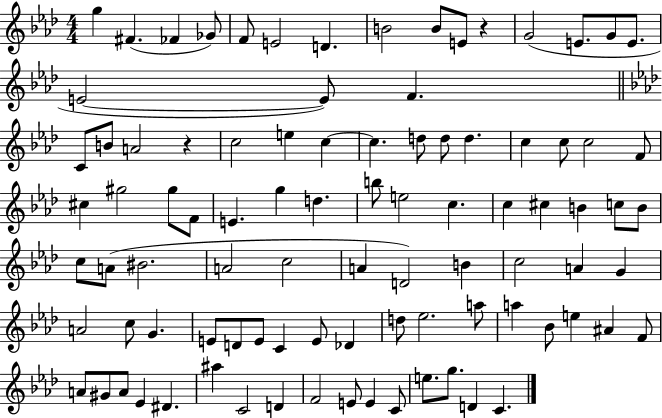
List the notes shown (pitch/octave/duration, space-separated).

G5/q F#4/q. Fb4/q Gb4/e F4/e E4/h D4/q. B4/h B4/e E4/e R/q G4/h E4/e. G4/e E4/e. E4/h E4/e F4/q. C4/e B4/e A4/h R/q C5/h E5/q C5/q C5/q. D5/e D5/e D5/q. C5/q C5/e C5/h F4/e C#5/q G#5/h G#5/e F4/e E4/q. G5/q D5/q. B5/e E5/h C5/q. C5/q C#5/q B4/q C5/e B4/e C5/e A4/e B#4/h. A4/h C5/h A4/q D4/h B4/q C5/h A4/q G4/q A4/h C5/e G4/q. E4/e D4/e E4/e C4/q E4/e Db4/q D5/e Eb5/h. A5/e A5/q Bb4/e E5/q A#4/q F4/e A4/e G#4/e A4/e Eb4/q D#4/q. A#5/q C4/h D4/q F4/h E4/e E4/q C4/e E5/e. G5/e. D4/q C4/q.